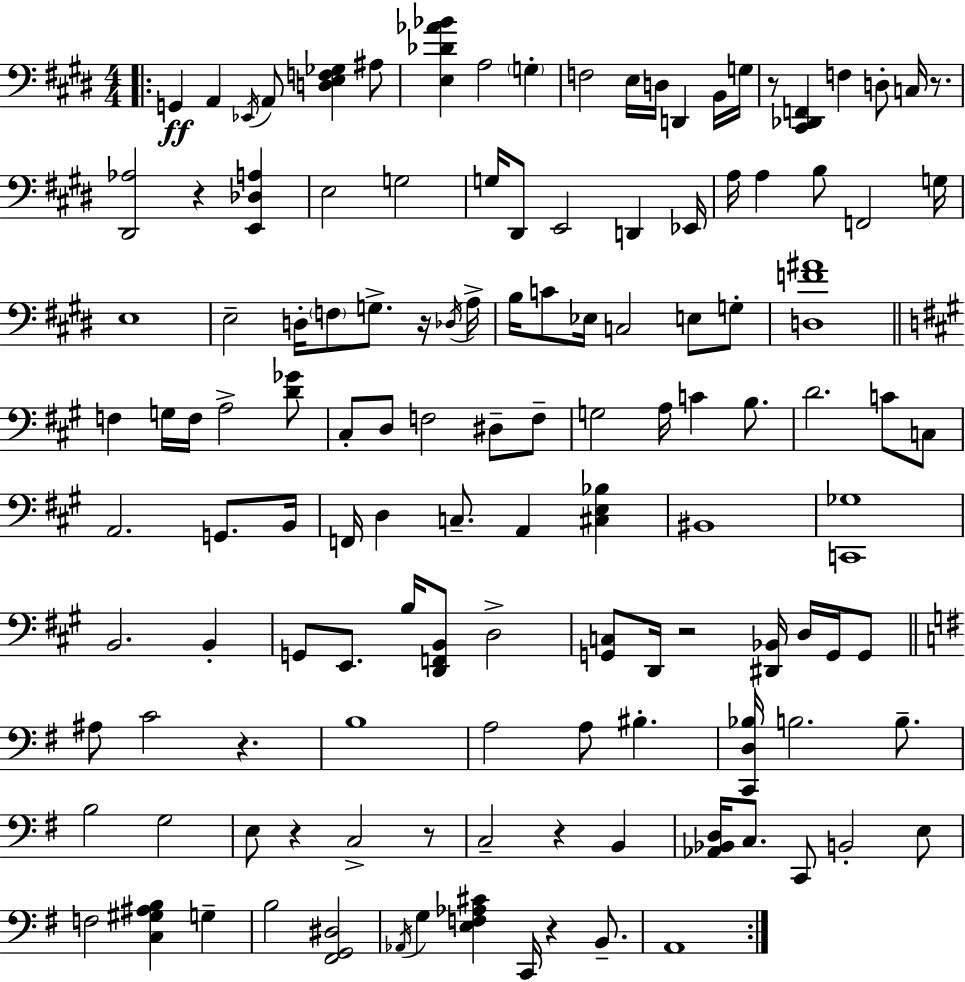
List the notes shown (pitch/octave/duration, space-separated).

G2/q A2/q {Eb2/s} A2/e [D3,E3,F3,Gb3]/q A#3/e [E3,Db4,Ab4,Bb4]/q A3/h G3/q F3/h E3/s D3/s D2/q B2/s G3/s R/e [C#2,Db2,F2]/q F3/q D3/e C3/s R/e. [D#2,Ab3]/h R/q [E2,Db3,A3]/q E3/h G3/h G3/s D#2/e E2/h D2/q Eb2/s A3/s A3/q B3/e F2/h G3/s E3/w E3/h D3/s F3/e G3/e. R/s {Db3/s} A3/s B3/s C4/e Eb3/s C3/h E3/e G3/e [D3,F4,A#4]/w F3/q G3/s F3/s A3/h [D4,Gb4]/e C#3/e D3/e F3/h D#3/e F3/e G3/h A3/s C4/q B3/e. D4/h. C4/e C3/e A2/h. G2/e. B2/s F2/s D3/q C3/e. A2/q [C#3,E3,Bb3]/q B#2/w [C2,Gb3]/w B2/h. B2/q G2/e E2/e. B3/s [D2,F2,B2]/e D3/h [G2,C3]/e D2/s R/h [D#2,Bb2]/s D3/s G2/s G2/e A#3/e C4/h R/q. B3/w A3/h A3/e B#3/q. [C2,D3,Bb3]/s B3/h. B3/e. B3/h G3/h E3/e R/q C3/h R/e C3/h R/q B2/q [Ab2,Bb2,D3]/s C3/e. C2/e B2/h E3/e F3/h [C3,G#3,A#3,B3]/q G3/q B3/h [F#2,G2,D#3]/h {Ab2/s} G3/q [E3,F3,Ab3,C#4]/q C2/s R/q B2/e. A2/w